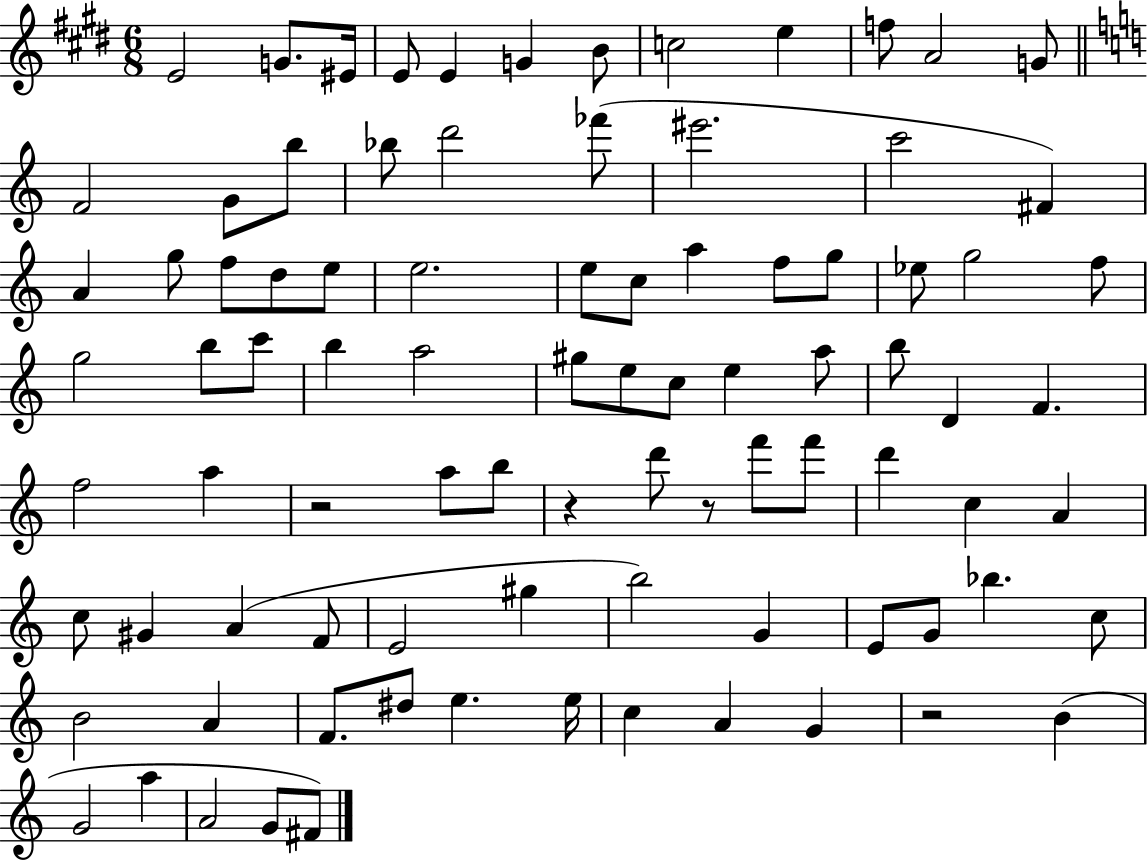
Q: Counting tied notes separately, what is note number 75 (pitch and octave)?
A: E5